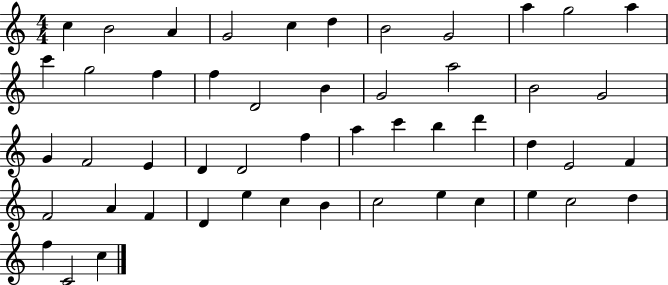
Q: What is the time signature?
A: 4/4